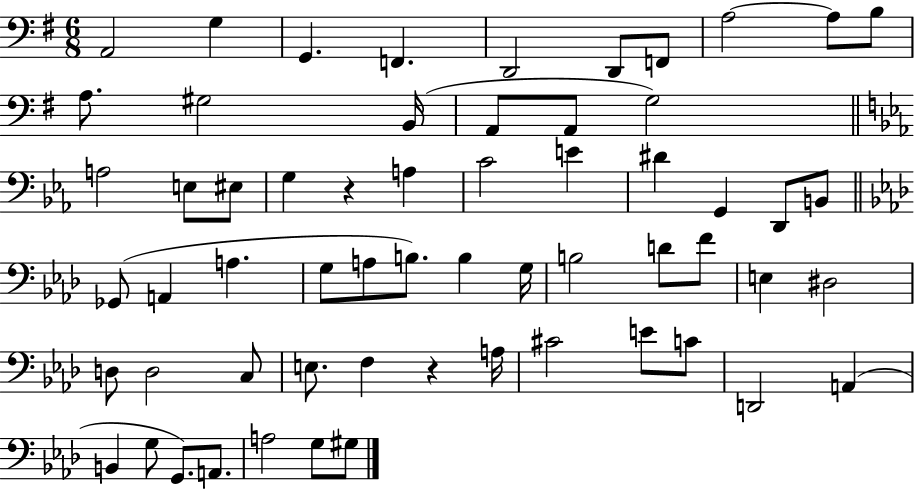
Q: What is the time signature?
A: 6/8